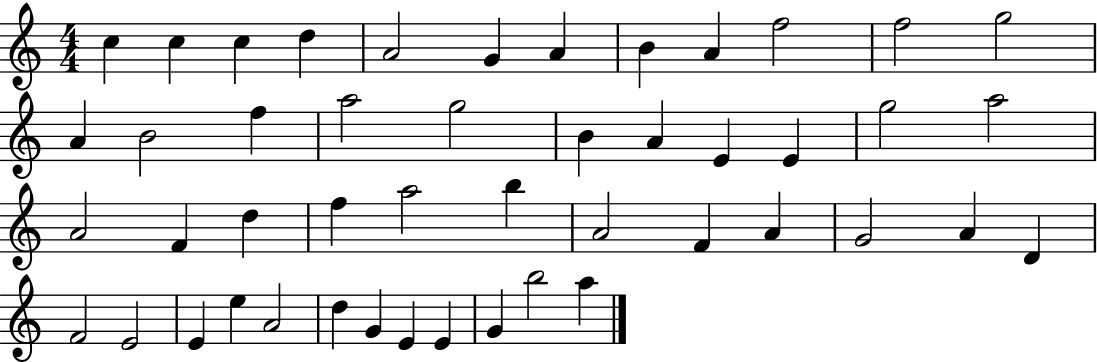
{
  \clef treble
  \numericTimeSignature
  \time 4/4
  \key c \major
  c''4 c''4 c''4 d''4 | a'2 g'4 a'4 | b'4 a'4 f''2 | f''2 g''2 | \break a'4 b'2 f''4 | a''2 g''2 | b'4 a'4 e'4 e'4 | g''2 a''2 | \break a'2 f'4 d''4 | f''4 a''2 b''4 | a'2 f'4 a'4 | g'2 a'4 d'4 | \break f'2 e'2 | e'4 e''4 a'2 | d''4 g'4 e'4 e'4 | g'4 b''2 a''4 | \break \bar "|."
}